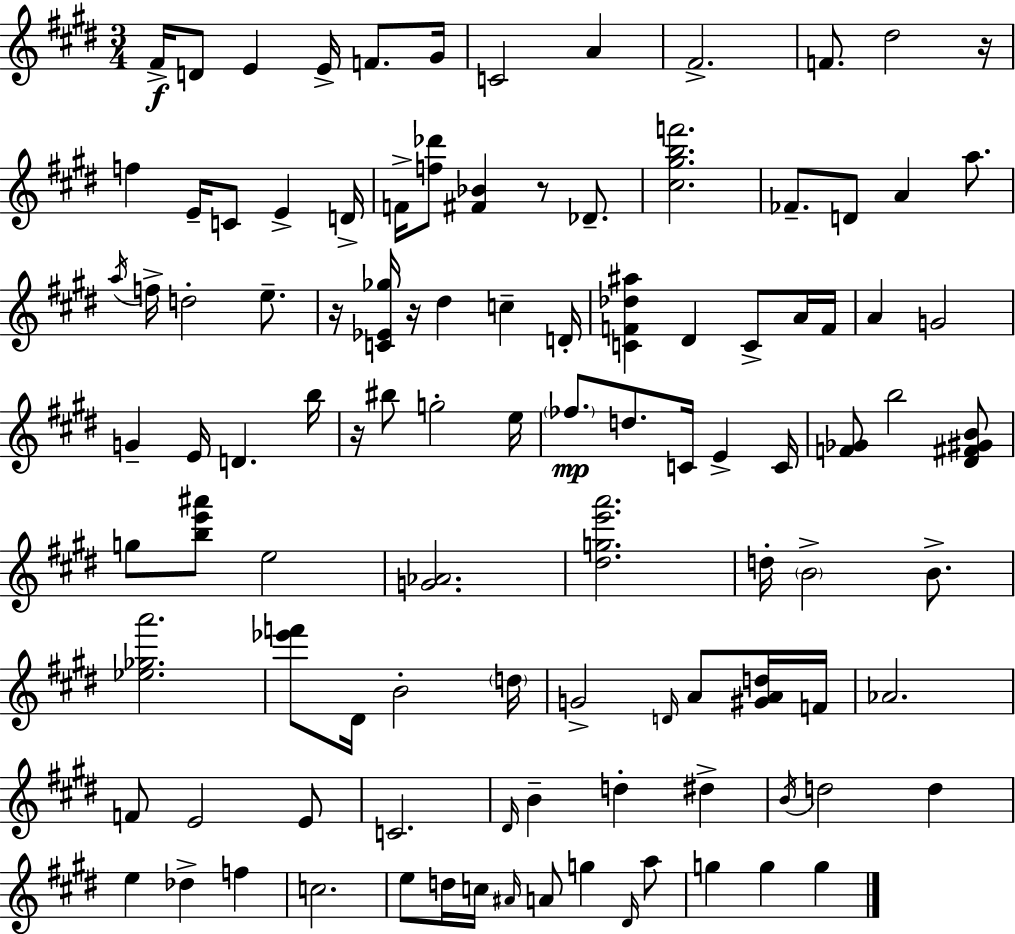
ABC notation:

X:1
T:
M:3/4
L:1/8
K:E
!f!!accent!F/2 =D E2 !accent!E/2 =F3/2 G/2 | =C4 A2 | !accent!F6 | =F3/2 d4 z/2 |
=f2 !tenuto!E/2 =C !accent!E2 !accent!=D/2 | !accent!=F/2 [=f_d'] [^F_B]2 z !tenuto!_D3/2 | [cgb=f']6 | !tenuto!_F3/2 =D A2 a3/2 |
{/a/2} !accent!=f/2 .=d4 !tenuto!e3/2 | z/2 [=C_E_g]/2 z/2 d2 !tenuto!=c2 .=D/2 | [=C=F_d^a]2 ^D2 !accent!=C =A/2 =F/2 | A2 =G4 |
!tenuto!=G2 E/2 =D3 b/2 | z/2 ^b .=g4 e/2 | !mp!_f3/2 =d3/2 =C/2 !accent!E2 =C/2 | [=F_G] b4 [D^F^GB] |
=g [be'^a'] e4 | [=G_A]6 | [d=ge'a']6 | .=d/2 !accent!B4 !accent!B3/2 |
[_e_ga']6 | [_e'=f'] D/2 .B4 =d/2 | !accent!=G4 {=D/2} A [^GA=d]/2 =F/2 | _A6 |
=F E4 E | =C6 | {D/2} !tenuto!B2 .=d2 !accent!^d2 | {/B/2} =d4 =d2 |
e2 !accent!_d2 =f2 | =c6 | e =d/2 =c/2 {^A/2} =A =g2 {^D/2} =a | =g2 =g2 =g2 |]